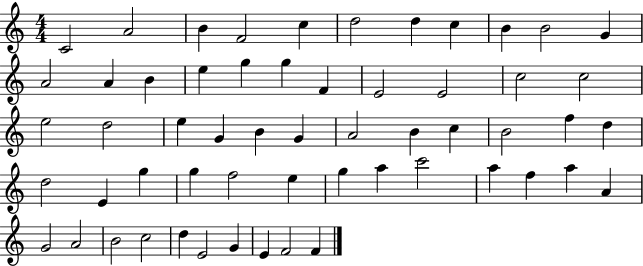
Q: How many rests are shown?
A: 0